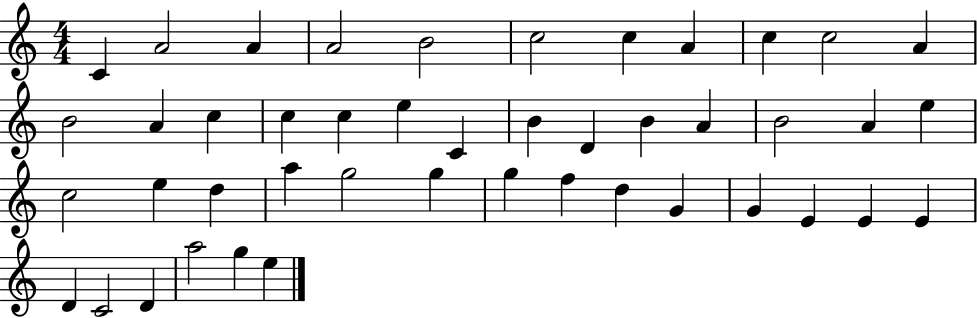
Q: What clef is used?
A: treble